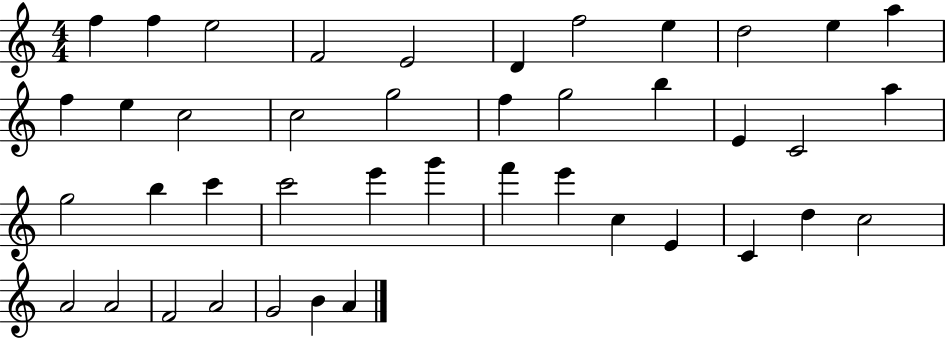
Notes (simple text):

F5/q F5/q E5/h F4/h E4/h D4/q F5/h E5/q D5/h E5/q A5/q F5/q E5/q C5/h C5/h G5/h F5/q G5/h B5/q E4/q C4/h A5/q G5/h B5/q C6/q C6/h E6/q G6/q F6/q E6/q C5/q E4/q C4/q D5/q C5/h A4/h A4/h F4/h A4/h G4/h B4/q A4/q